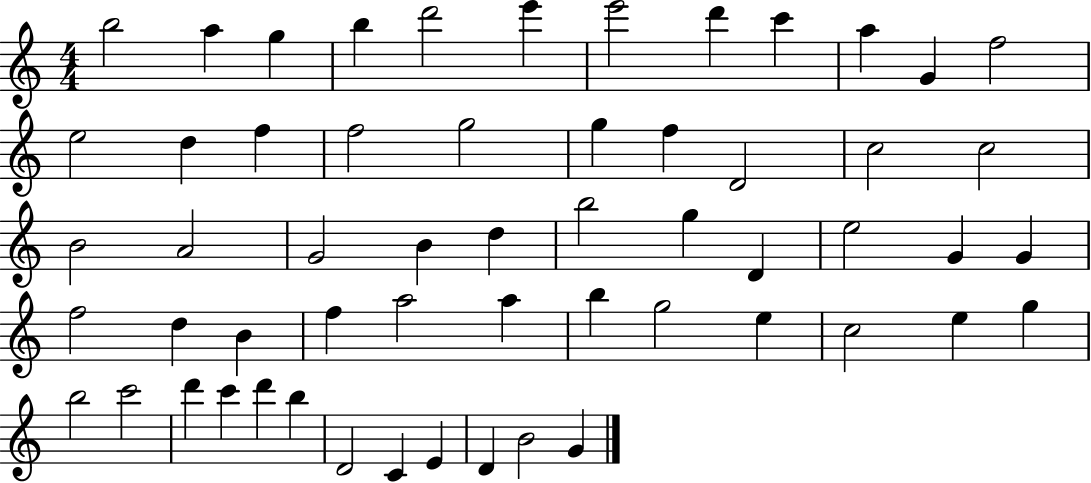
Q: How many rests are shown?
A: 0